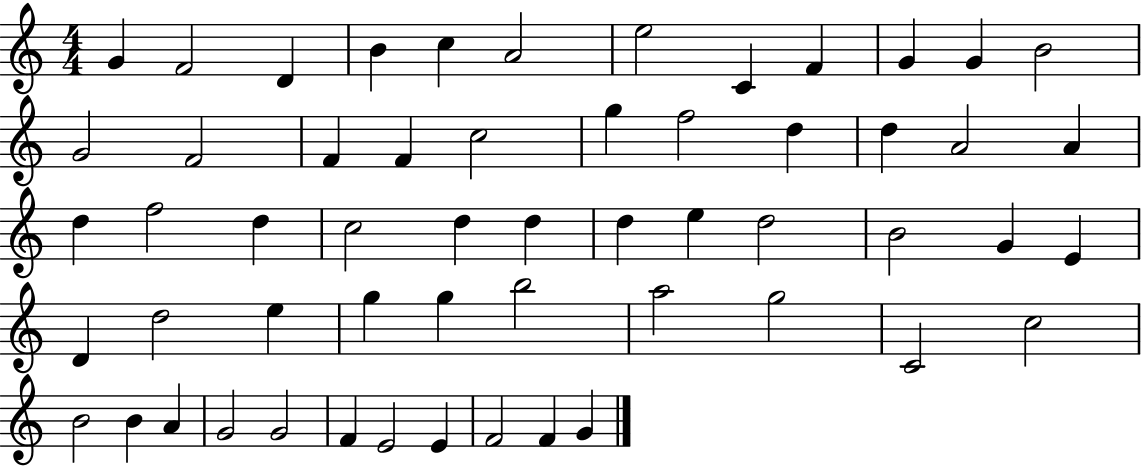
G4/q F4/h D4/q B4/q C5/q A4/h E5/h C4/q F4/q G4/q G4/q B4/h G4/h F4/h F4/q F4/q C5/h G5/q F5/h D5/q D5/q A4/h A4/q D5/q F5/h D5/q C5/h D5/q D5/q D5/q E5/q D5/h B4/h G4/q E4/q D4/q D5/h E5/q G5/q G5/q B5/h A5/h G5/h C4/h C5/h B4/h B4/q A4/q G4/h G4/h F4/q E4/h E4/q F4/h F4/q G4/q